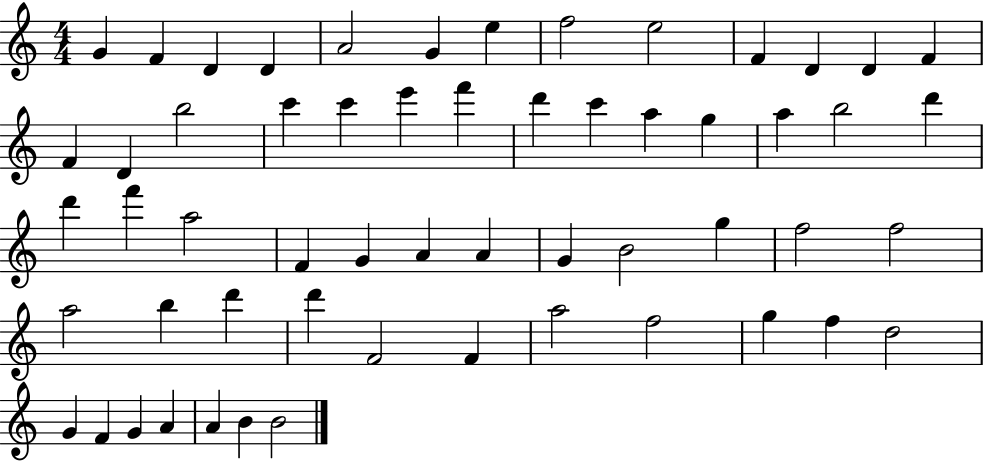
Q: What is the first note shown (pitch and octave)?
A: G4